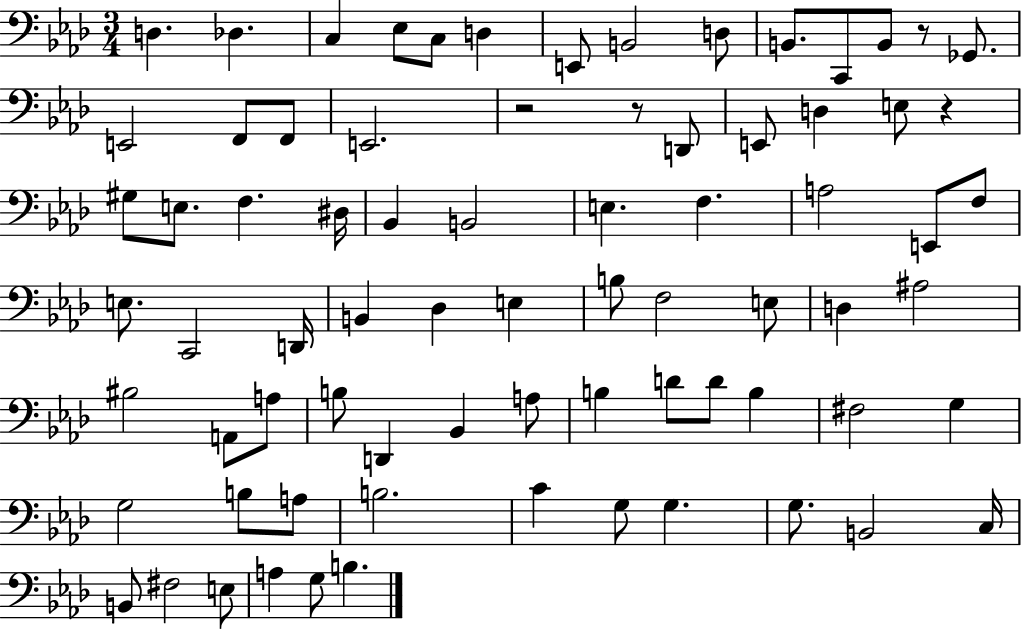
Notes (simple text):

D3/q. Db3/q. C3/q Eb3/e C3/e D3/q E2/e B2/h D3/e B2/e. C2/e B2/e R/e Gb2/e. E2/h F2/e F2/e E2/h. R/h R/e D2/e E2/e D3/q E3/e R/q G#3/e E3/e. F3/q. D#3/s Bb2/q B2/h E3/q. F3/q. A3/h E2/e F3/e E3/e. C2/h D2/s B2/q Db3/q E3/q B3/e F3/h E3/e D3/q A#3/h B#3/h A2/e A3/e B3/e D2/q Bb2/q A3/e B3/q D4/e D4/e B3/q F#3/h G3/q G3/h B3/e A3/e B3/h. C4/q G3/e G3/q. G3/e. B2/h C3/s B2/e F#3/h E3/e A3/q G3/e B3/q.